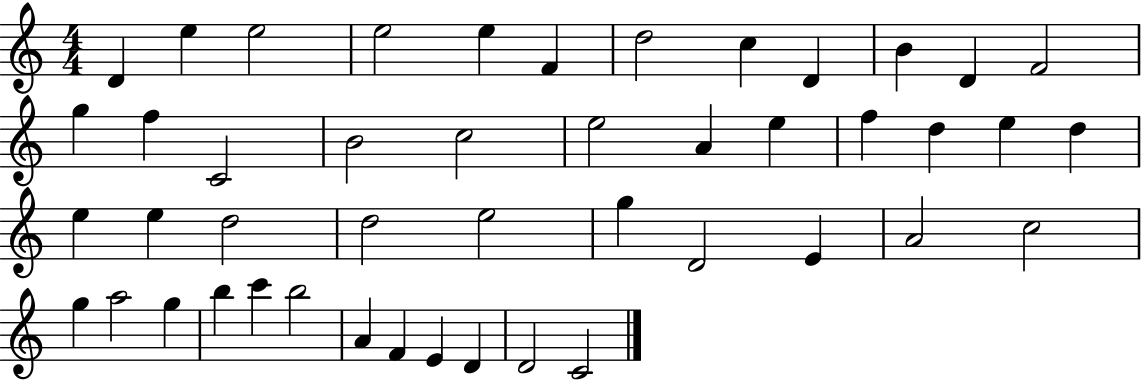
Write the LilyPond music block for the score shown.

{
  \clef treble
  \numericTimeSignature
  \time 4/4
  \key c \major
  d'4 e''4 e''2 | e''2 e''4 f'4 | d''2 c''4 d'4 | b'4 d'4 f'2 | \break g''4 f''4 c'2 | b'2 c''2 | e''2 a'4 e''4 | f''4 d''4 e''4 d''4 | \break e''4 e''4 d''2 | d''2 e''2 | g''4 d'2 e'4 | a'2 c''2 | \break g''4 a''2 g''4 | b''4 c'''4 b''2 | a'4 f'4 e'4 d'4 | d'2 c'2 | \break \bar "|."
}